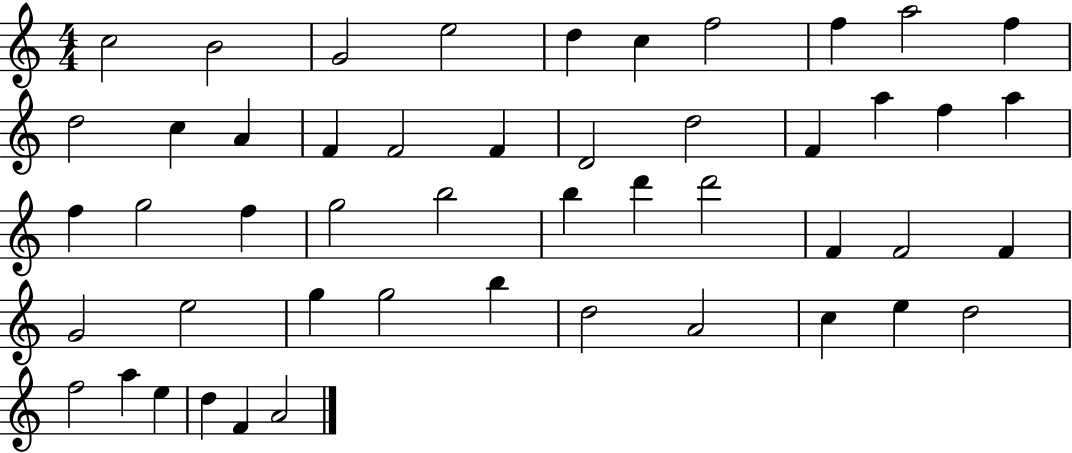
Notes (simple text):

C5/h B4/h G4/h E5/h D5/q C5/q F5/h F5/q A5/h F5/q D5/h C5/q A4/q F4/q F4/h F4/q D4/h D5/h F4/q A5/q F5/q A5/q F5/q G5/h F5/q G5/h B5/h B5/q D6/q D6/h F4/q F4/h F4/q G4/h E5/h G5/q G5/h B5/q D5/h A4/h C5/q E5/q D5/h F5/h A5/q E5/q D5/q F4/q A4/h